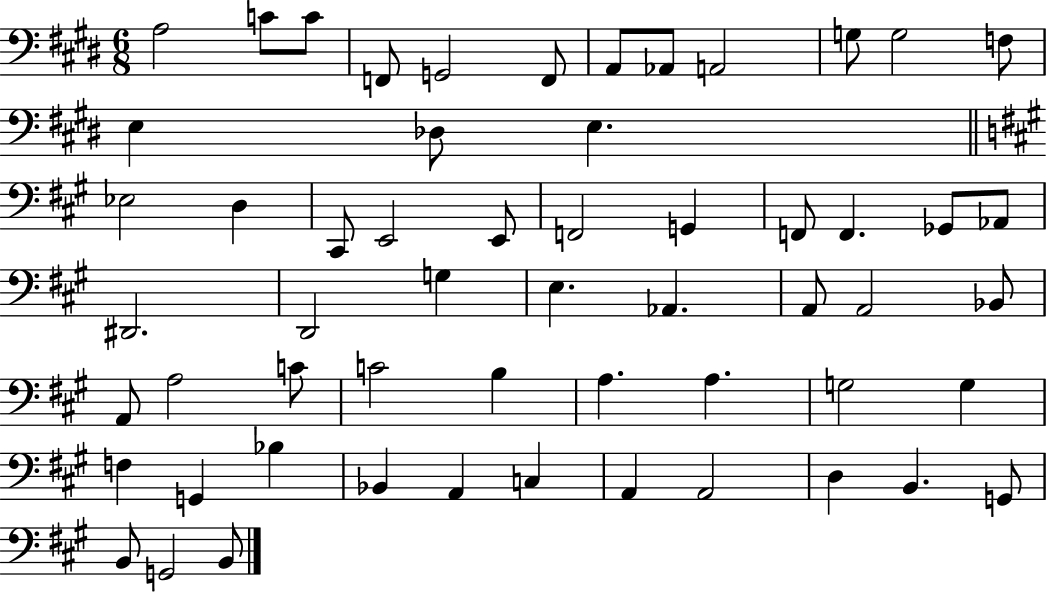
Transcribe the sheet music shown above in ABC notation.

X:1
T:
M:6/8
L:1/8
K:E clef=bass
A,4 =C =C | =F,, =G,,4 =F,, | A,, _A,, =A,,4 | =G, =G,4 =F, |
E,2 _D, E,3 ||
K:A clef=bass
_E,4 D,2 | C,, E,,4 E,, | =F,,4 =G,,2 | =F,, =F,,3 _G,, _A,, |
^D,,6 | D,,4 =G,2 | E,3 _A,,3 | A,, A,,4 _B,, |
A,, A,4 =C | =C4 B,2 | A,3 A,3 | =G,4 =G,2 |
=F,2 =G,,2 _B,2 | _B,,2 A,,2 =C,2 | A,,2 A,,4 | D,2 B,,3 =G,, |
B,, =G,,4 B,, |]